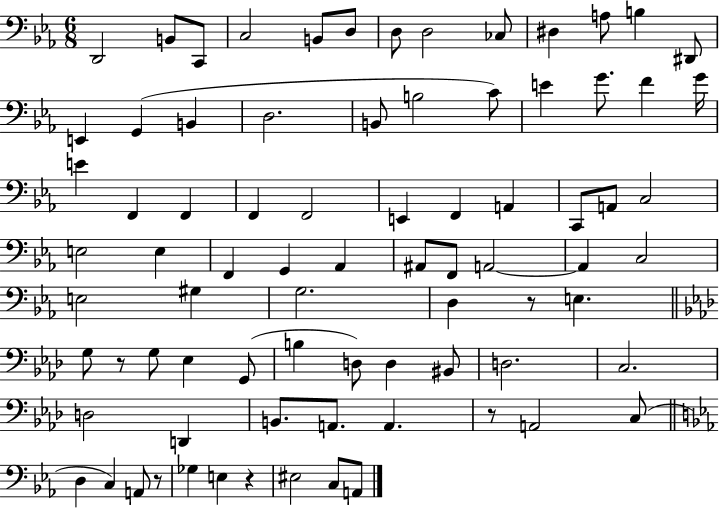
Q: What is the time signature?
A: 6/8